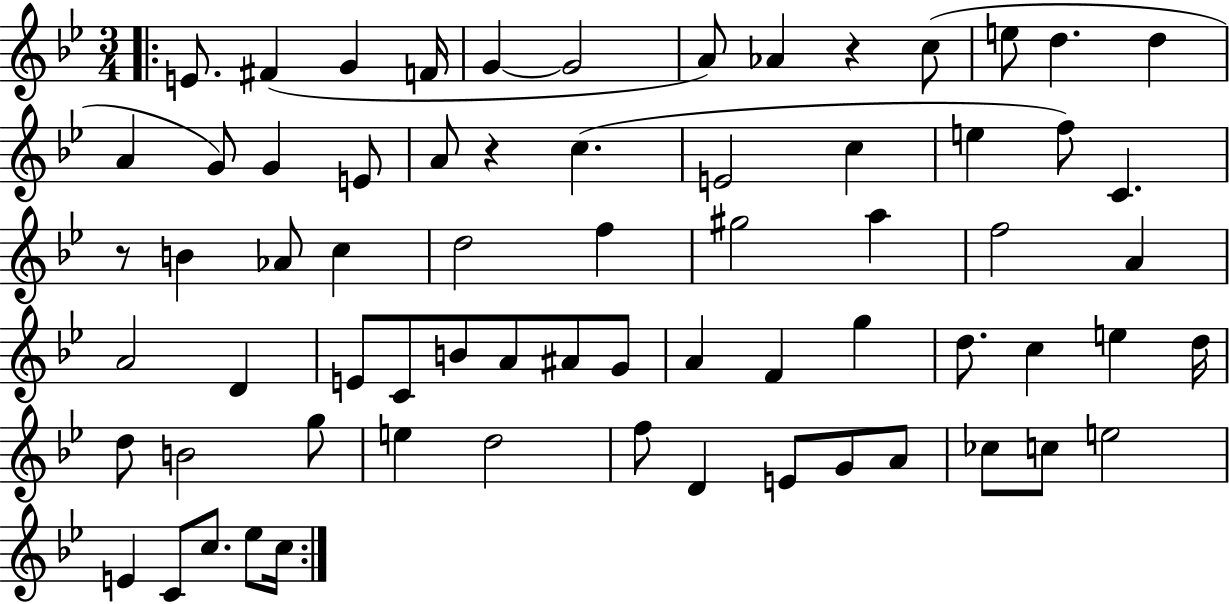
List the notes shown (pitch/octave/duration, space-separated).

E4/e. F#4/q G4/q F4/s G4/q G4/h A4/e Ab4/q R/q C5/e E5/e D5/q. D5/q A4/q G4/e G4/q E4/e A4/e R/q C5/q. E4/h C5/q E5/q F5/e C4/q. R/e B4/q Ab4/e C5/q D5/h F5/q G#5/h A5/q F5/h A4/q A4/h D4/q E4/e C4/e B4/e A4/e A#4/e G4/e A4/q F4/q G5/q D5/e. C5/q E5/q D5/s D5/e B4/h G5/e E5/q D5/h F5/e D4/q E4/e G4/e A4/e Cb5/e C5/e E5/h E4/q C4/e C5/e. Eb5/e C5/s